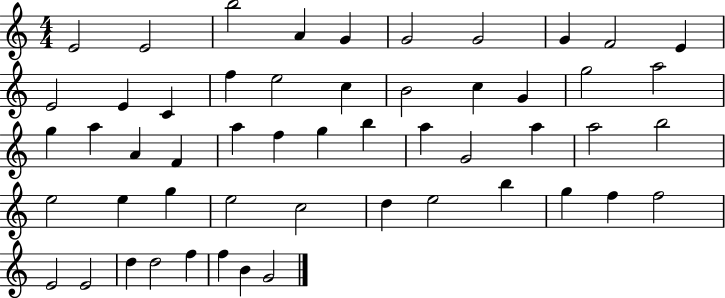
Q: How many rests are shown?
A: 0